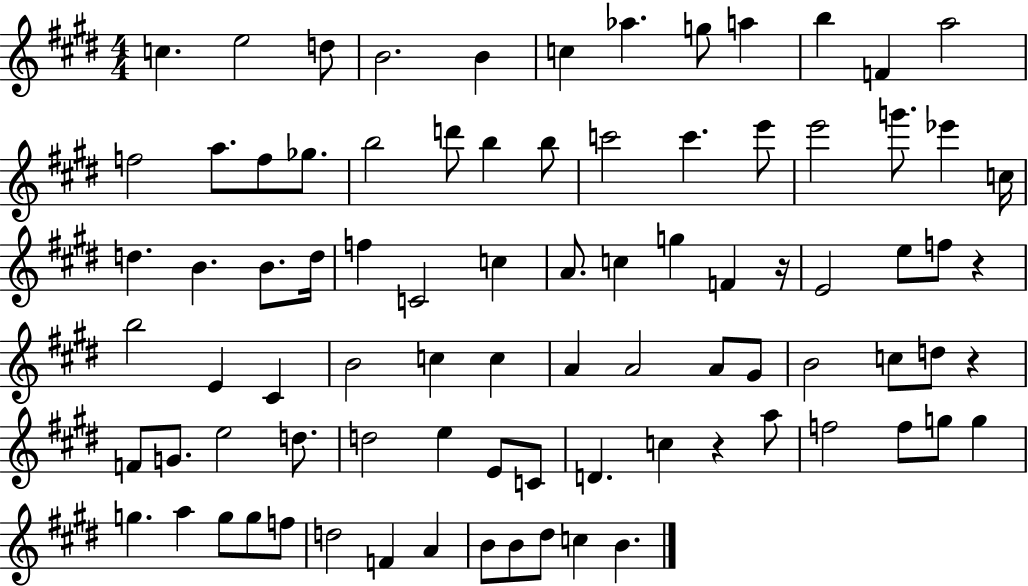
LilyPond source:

{
  \clef treble
  \numericTimeSignature
  \time 4/4
  \key e \major
  c''4. e''2 d''8 | b'2. b'4 | c''4 aes''4. g''8 a''4 | b''4 f'4 a''2 | \break f''2 a''8. f''8 ges''8. | b''2 d'''8 b''4 b''8 | c'''2 c'''4. e'''8 | e'''2 g'''8. ees'''4 c''16 | \break d''4. b'4. b'8. d''16 | f''4 c'2 c''4 | a'8. c''4 g''4 f'4 r16 | e'2 e''8 f''8 r4 | \break b''2 e'4 cis'4 | b'2 c''4 c''4 | a'4 a'2 a'8 gis'8 | b'2 c''8 d''8 r4 | \break f'8 g'8. e''2 d''8. | d''2 e''4 e'8 c'8 | d'4. c''4 r4 a''8 | f''2 f''8 g''8 g''4 | \break g''4. a''4 g''8 g''8 f''8 | d''2 f'4 a'4 | b'8 b'8 dis''8 c''4 b'4. | \bar "|."
}